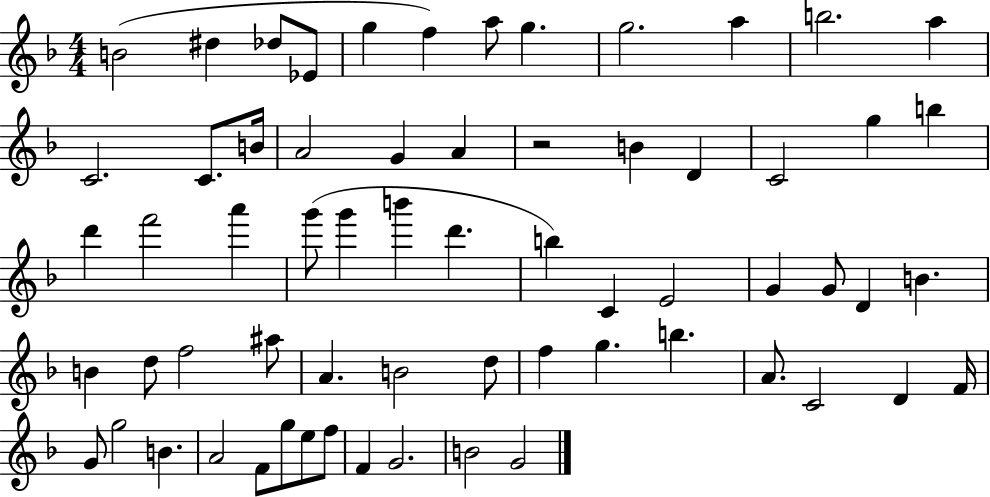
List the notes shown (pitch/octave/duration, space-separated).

B4/h D#5/q Db5/e Eb4/e G5/q F5/q A5/e G5/q. G5/h. A5/q B5/h. A5/q C4/h. C4/e. B4/s A4/h G4/q A4/q R/h B4/q D4/q C4/h G5/q B5/q D6/q F6/h A6/q G6/e G6/q B6/q D6/q. B5/q C4/q E4/h G4/q G4/e D4/q B4/q. B4/q D5/e F5/h A#5/e A4/q. B4/h D5/e F5/q G5/q. B5/q. A4/e. C4/h D4/q F4/s G4/e G5/h B4/q. A4/h F4/e G5/e E5/e F5/e F4/q G4/h. B4/h G4/h